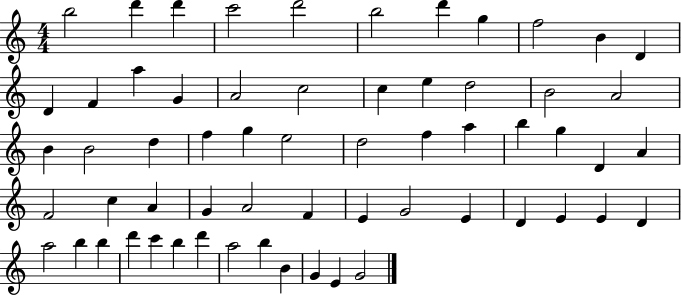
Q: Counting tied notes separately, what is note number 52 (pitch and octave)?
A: D6